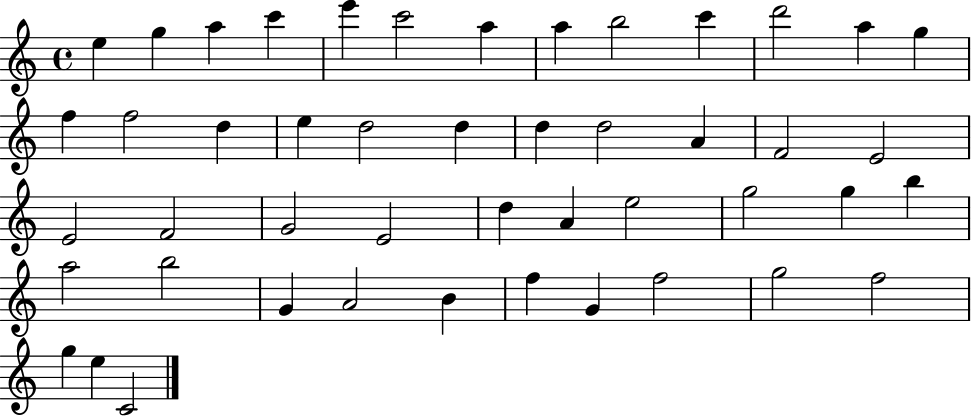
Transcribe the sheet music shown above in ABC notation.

X:1
T:
M:C
L:1/8
K:C
e2 g2 a2 c'2 | e'2 c'4 a2 | a2 b4 c'2 | d'4 a2 g2 |
f2 f4 d2 | e2 d4 d2 | d2 d4 A2 | F4 E4 |
E4 F4 | G4 E4 | d2 A2 e4 | g4 g2 b2 |
a4 b4 | G2 A4 B2 | f2 G2 f4 | g4 f4 |
g2 e2 C4 |]